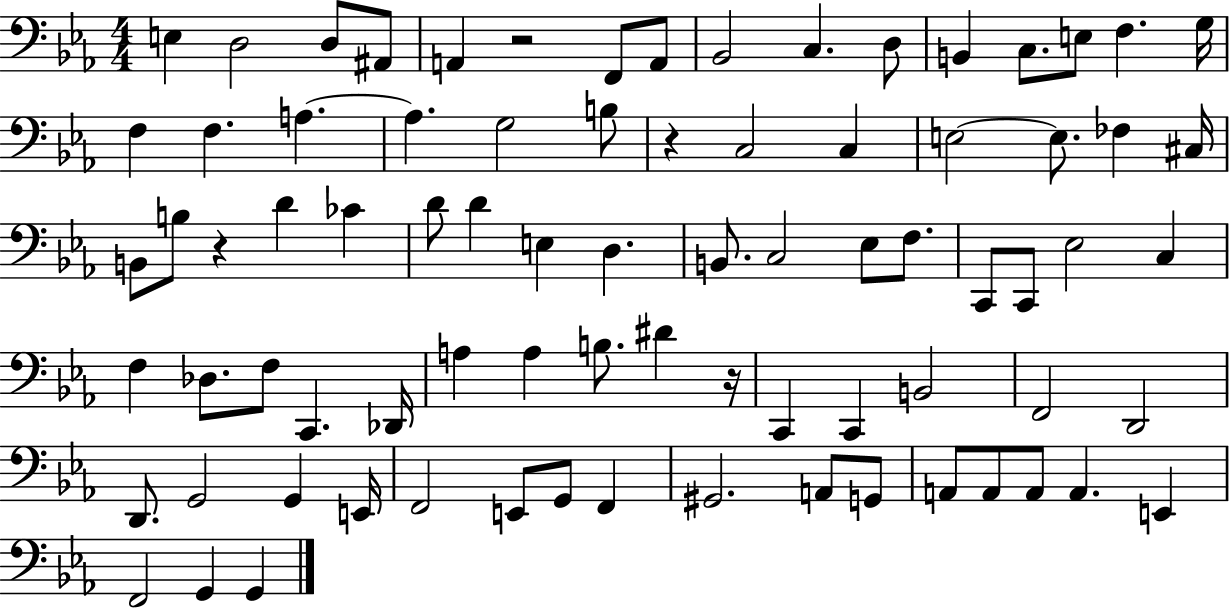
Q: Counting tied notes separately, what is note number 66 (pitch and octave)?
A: G#2